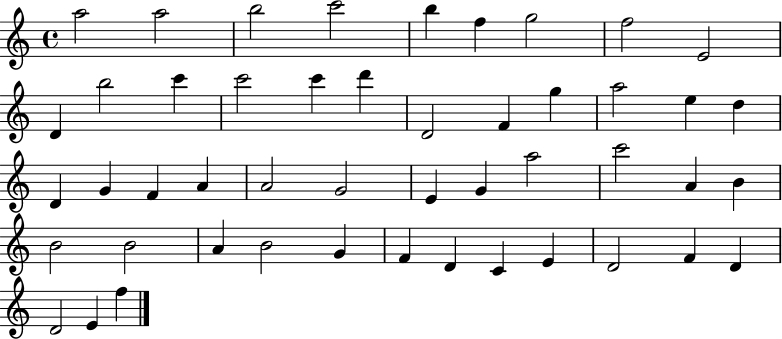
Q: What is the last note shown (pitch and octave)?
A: F5